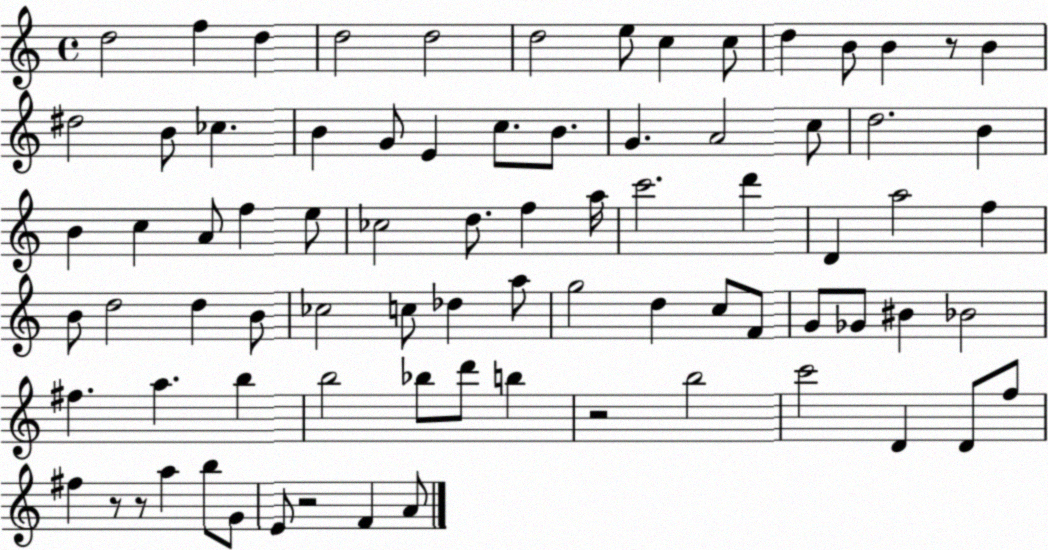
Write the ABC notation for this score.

X:1
T:
M:C
L:1/8
K:C
d4 f2 d2 | d4 d4 | d4 e c2 c | d2 B B2 z B2 |
^d4 B _c3 | B2 G E2 c3/2 B3/2 | G3 A4 c | d6 B2 |
B2 c2 A f2 e | _c4 d3/2 f2 a/2 | c'6 d'2 | D2 a4 f2 |
B d4 d2 B | _c4 =c _d2 a | g4 d2 c F | G _G ^B2 _B4 |
^f3 a3 b2 | b4 _b d' =b2 | z4 b4 | c'4 D2 D f |
^f2 z z a2 b G | E z4 F2 A |]